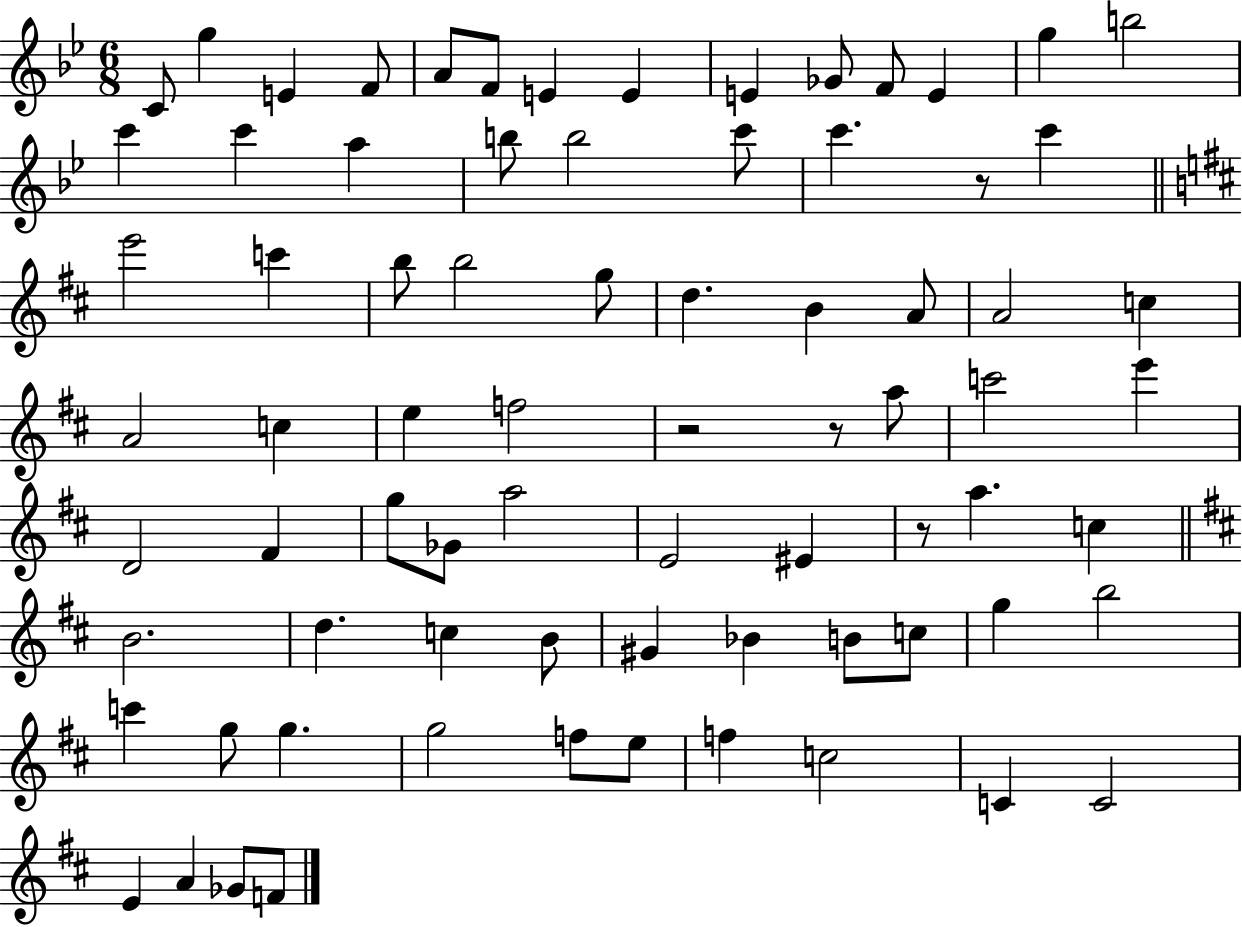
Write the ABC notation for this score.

X:1
T:
M:6/8
L:1/8
K:Bb
C g2 =E2 F | A F =E2 =E2 | =E2 _G F =E2 | g2 =b4 |
c'2 c'2 a2 | =b =b4 c' | c'3 z c'2 ||
K:D
e'4 =c'2 | b b4 g | d3 B2 A | A4 =c2 |
A4 =c2 | e2 =f4 | z4 z a | =c'4 e'2 |
D4 F2 | g _G a4 | E4 ^E2 | z a3 =c2 ||
K:Bm
B6 | d3 =c2 B | ^G2 _B2 =B =c | g2 b4 |
=c'2 g g3 | g4 =f e | =f2 =c4 | =C2 =C4 |
E2 A2 _G =F |]